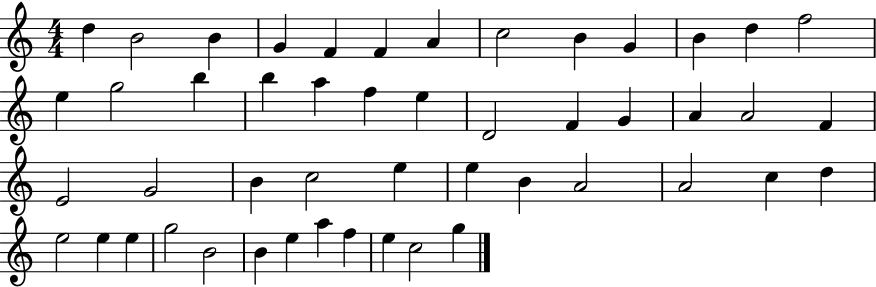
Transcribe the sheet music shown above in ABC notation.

X:1
T:
M:4/4
L:1/8
K:C
d2 B4 B2 | G2 F2 F2 A2 | c4 B2 G2 | B2 d2 f4 |
e2 g4 b2 | b2 a2 f2 e2 | D4 F2 G2 | A2 A4 F2 |
E4 G4 | B2 c4 e2 | e2 B2 A4 | A4 c2 d2 |
e4 e2 e2 | g4 B4 | B2 e2 a2 f2 | e2 c4 g2 |]